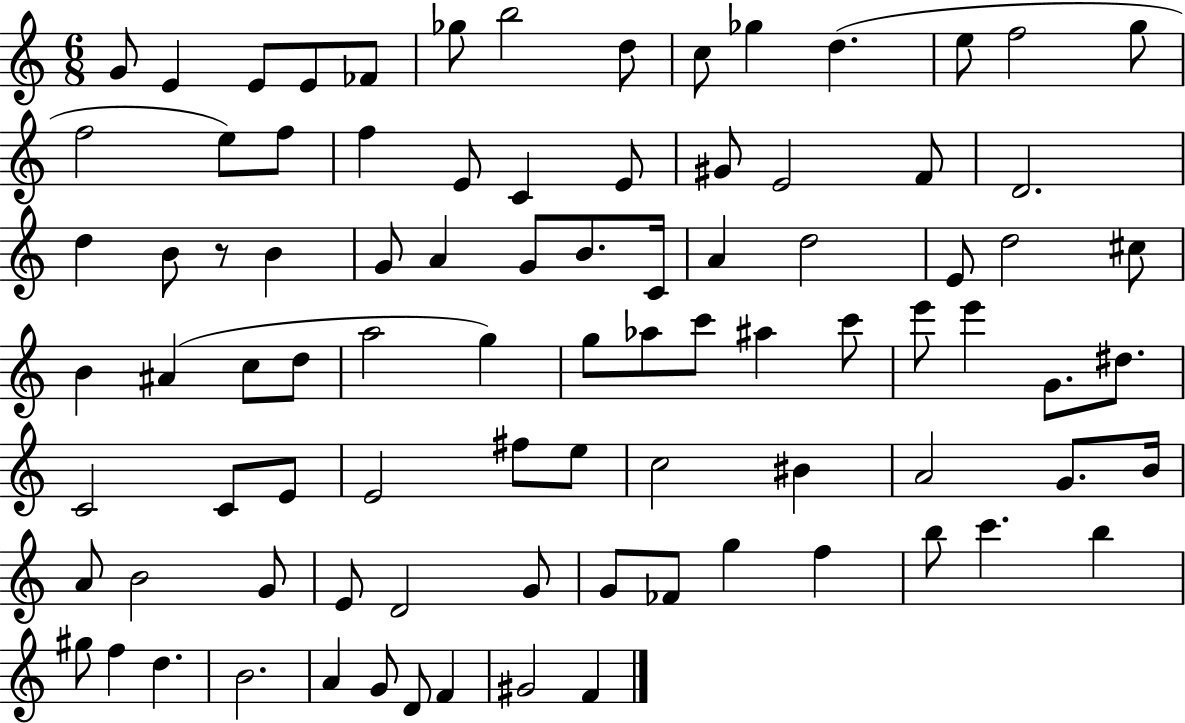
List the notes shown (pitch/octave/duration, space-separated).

G4/e E4/q E4/e E4/e Fb4/e Gb5/e B5/h D5/e C5/e Gb5/q D5/q. E5/e F5/h G5/e F5/h E5/e F5/e F5/q E4/e C4/q E4/e G#4/e E4/h F4/e D4/h. D5/q B4/e R/e B4/q G4/e A4/q G4/e B4/e. C4/s A4/q D5/h E4/e D5/h C#5/e B4/q A#4/q C5/e D5/e A5/h G5/q G5/e Ab5/e C6/e A#5/q C6/e E6/e E6/q G4/e. D#5/e. C4/h C4/e E4/e E4/h F#5/e E5/e C5/h B#4/q A4/h G4/e. B4/s A4/e B4/h G4/e E4/e D4/h G4/e G4/e Fb4/e G5/q F5/q B5/e C6/q. B5/q G#5/e F5/q D5/q. B4/h. A4/q G4/e D4/e F4/q G#4/h F4/q